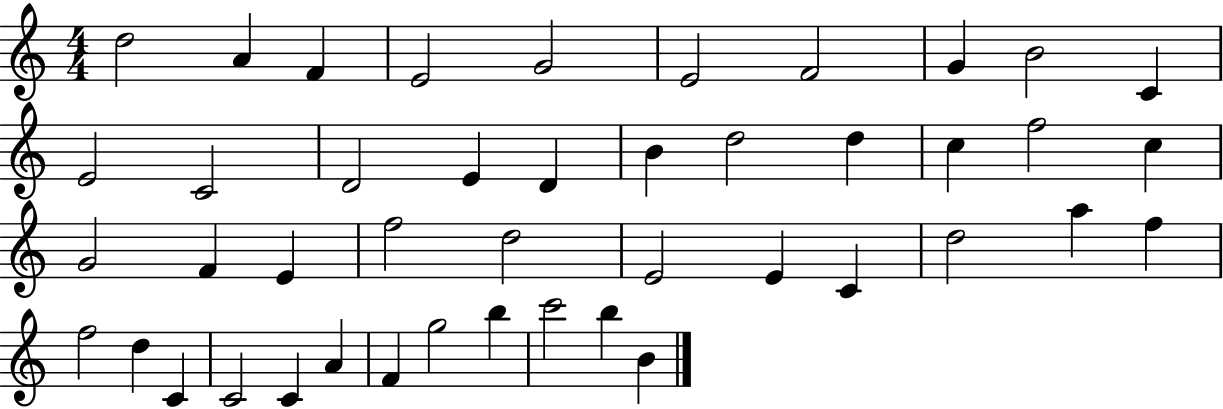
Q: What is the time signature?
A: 4/4